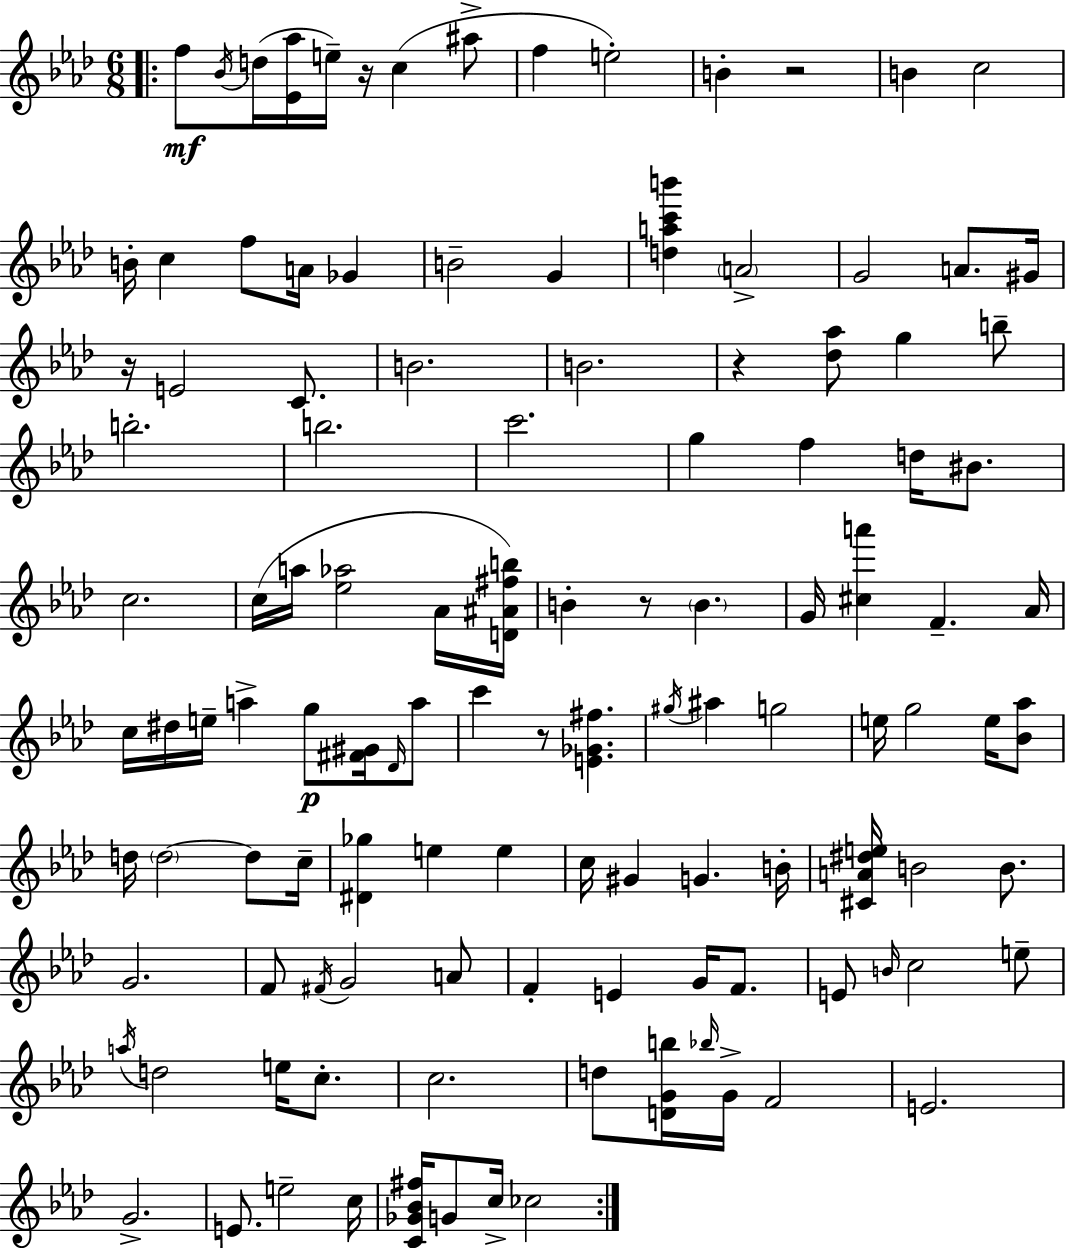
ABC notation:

X:1
T:
M:6/8
L:1/8
K:Fm
|: !mf!f {/B/2} (=d/2 [Ea]/2 !tenuto!=e/2) z/2 (c2 !accent!^a | f2 .=e4) | .=B2 z4 | =B2 c4 |
.=B/2 c2 f =A/2 _G2 | !tenuto!=B4 G2 | [=d=ac'=b']2 !accent!=A4 | G4 =A3/2 ^G/2 |
z/2 =E4 C3/2 | =B6 | =B6 | z2 [da] g2 !tenuto!=b |
.=b6 | =b6 | c'6 | g2 f2 =d/2 ^B3/2 |
c6 | (c/2 =a/2 [e_a]4 _A/2 [=D^A^f=b]/2) | .=B2 z =B3 | G/2 [^c=a']2 !tenuto!F3 _A/2 |
c/2 ^d/2 !tenuto!=e/2 !accent!=a2 !p!g [^F^G]/2 {_D/2} =a | c'2 z [=E_G^f]3 | {/^g/2} ^a2 =g4 | =e/2 g4 =e/2 [Ba] |
=d/2 =d4- =d !tenuto!c/2 | [^D_g]2 =e2 =e2 | c/2 ^G2 =G3 .=B/2 | [^C=A^d=e]/2 =B4 =B3/2 |
G6 | F {/^F/2} G4 =A | .F2 =E2 G/2 F3/2 | =E {=B/2} c4 !tenuto!=e |
{/=a/2} =d4 =e/2 .c3/2 | c6 | =d [=DG=b]/2 {_b/2} !accent!G/2 F4 | =E6 |
!accent!G6 | =E3/2 !tenuto!=e4 c/2 | [C_GB^f]/2 =G !accent!c/2 _c4 :|